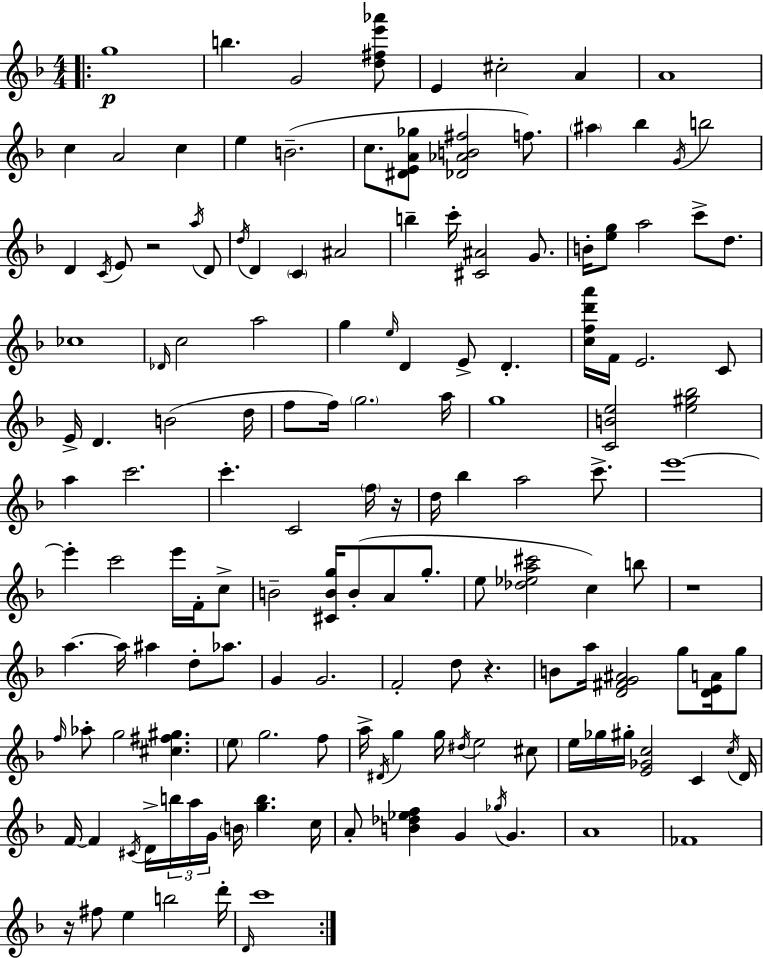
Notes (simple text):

G5/w B5/q. G4/h [D5,F#5,E6,Ab6]/e E4/q C#5/h A4/q A4/w C5/q A4/h C5/q E5/q B4/h. C5/e. [D#4,E4,A4,Gb5]/e [Db4,Ab4,B4,F#5]/h F5/e. A#5/q Bb5/q {G4/s} B5/h D4/q {C4/s} E4/e R/h {A5/s} D4/e {D5/s} D4/q C4/q A#4/h B5/q C6/s [C#4,A#4]/h G4/e. B4/s [E5,G5]/e A5/h C6/e D5/e. Cb5/w {Db4/s} C5/h A5/h G5/q {E5/s} D4/q E4/e D4/q. [C5,F5,D6,A6]/s F4/s E4/h. C4/e E4/s D4/q. B4/h D5/s F5/e F5/s G5/h. A5/s G5/w [C4,B4,E5]/h [E5,G#5,Bb5]/h A5/q C6/h. C6/q. C4/h F5/s R/s D5/s Bb5/q A5/h C6/e. E6/w E6/q C6/h E6/s F4/s C5/e B4/h [C#4,B4,G5]/s B4/e A4/e G5/e. E5/e [Db5,Eb5,A5,C#6]/h C5/q B5/e R/w A5/q. A5/s A#5/q D5/e Ab5/e. G4/q G4/h. F4/h D5/e R/q. B4/e A5/s [D4,F#4,G4,A#4]/h G5/e [D4,E4,A4]/s G5/e {F5/s} Ab5/e G5/h [C#5,F#5,G#5]/q. E5/e G5/h. F5/e A5/s {D#4/s} G5/q G5/s {D#5/s} E5/h C#5/e E5/s Gb5/s G#5/s [E4,Gb4,C5]/h C4/q {C5/s} D4/s F4/s F4/q {C#4/s} D4/s 3(B5/s A5/s G4/s) B4/s [G5,B5]/q. C5/s A4/e [B4,Db5,Eb5,F5]/q G4/q {Gb5/s} G4/q. A4/w Fb4/w R/s F#5/e E5/q B5/h D6/s {D4/s} C6/w